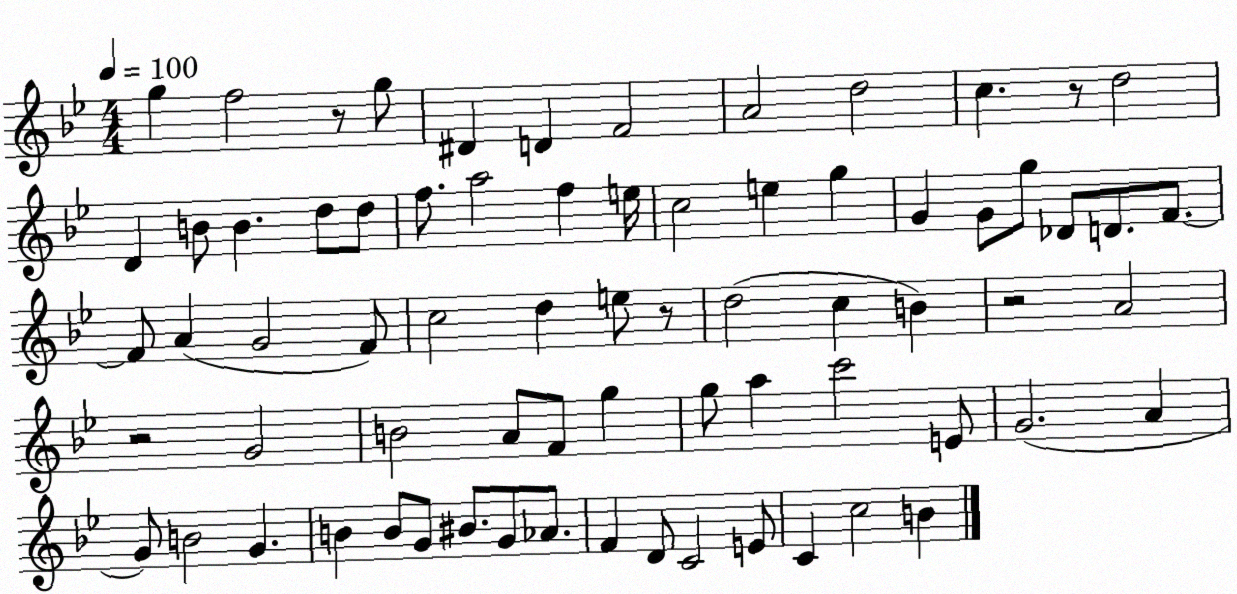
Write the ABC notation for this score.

X:1
T:
M:4/4
L:1/8
Q:1/4=100
K:Bb
g2 f4 z g | ^D2 =D2 F4 | A4 d4 | c3 z d4 |
D2 =B =B3 d d | f3/2 a4 f2 =e/2 | c4 =e2 g2 | G2 G g _D =D3/2 F3/2- |
F (A2 G4 F) | c4 d2 =e z | (d4 c2 =B2) | z4 A4 |
z4 G4 | =B4 A F g2 | g a2 c'4 =E | (G6 A2 |
G) =B4 G3 | =B2 =B G ^B3/2 G _A3/2 | F2 D C4 =E | C2 c4 =B2 |]